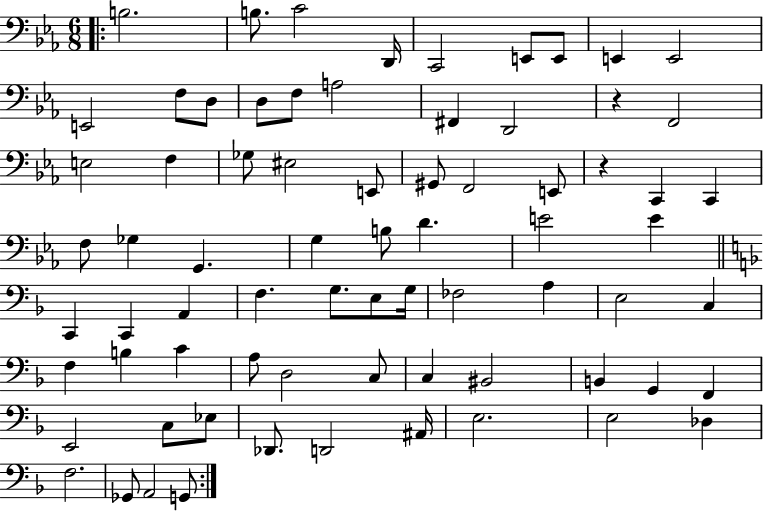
B3/h. B3/e. C4/h D2/s C2/h E2/e E2/e E2/q E2/h E2/h F3/e D3/e D3/e F3/e A3/h F#2/q D2/h R/q F2/h E3/h F3/q Gb3/e E#3/h E2/e G#2/e F2/h E2/e R/q C2/q C2/q F3/e Gb3/q G2/q. G3/q B3/e D4/q. E4/h E4/q C2/q C2/q A2/q F3/q. G3/e. E3/e G3/s Fb3/h A3/q E3/h C3/q F3/q B3/q C4/q A3/e D3/h C3/e C3/q B#2/h B2/q G2/q F2/q E2/h C3/e Eb3/e Db2/e. D2/h A#2/s E3/h. E3/h Db3/q F3/h. Gb2/e A2/h G2/e